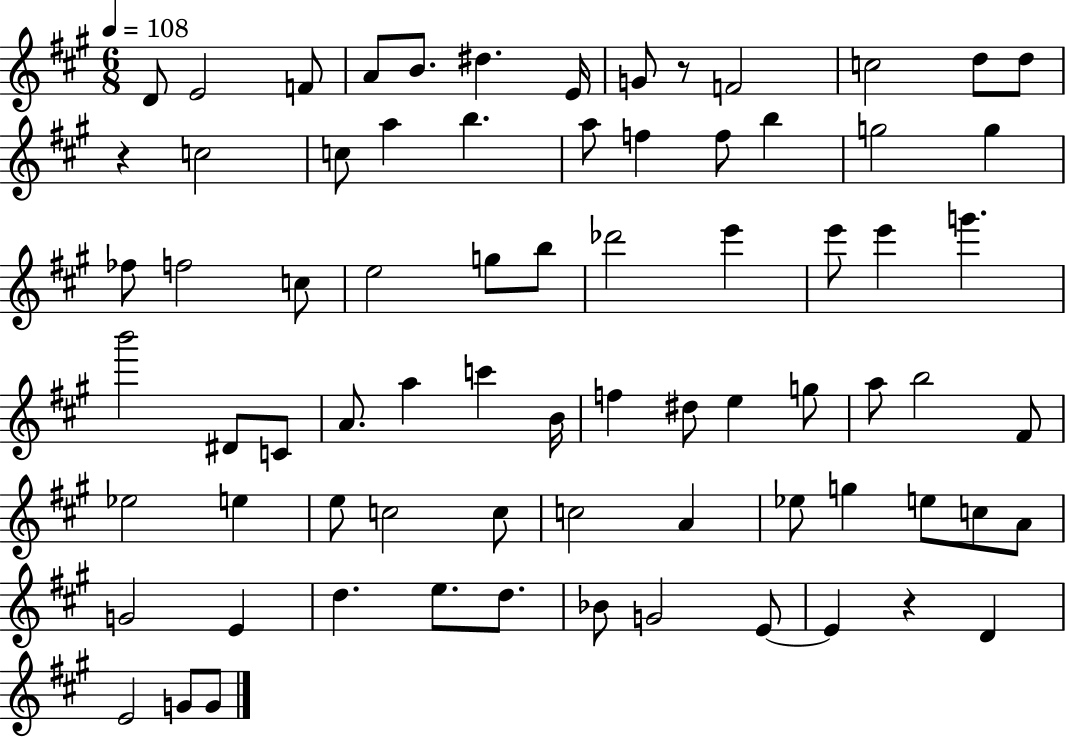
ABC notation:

X:1
T:
M:6/8
L:1/8
Q:1/4=108
K:A
D E4 =F | A B3/2 ^d3 E/2 | =G z =F4 | =c4 d d |
z2 =c4 | =c a2 b3 | a =f2 =f b2 | =g4 =g2 |
_f =f4 =c | e4 =g b | _d'4 e'2 | e' e'2 =g'3 |
b'4 ^D =C | A3/2 a2 =c'2 B/2 | =f2 ^d e2 =g | a b4 F |
_e4 =e2 | e =c4 =c | =c4 A2 | _e =g2 =e =c A |
=G4 E2 | d3 e3/2 d3/2 | _B =G4 E- | E2 z2 D2 |
E4 =G =G |]